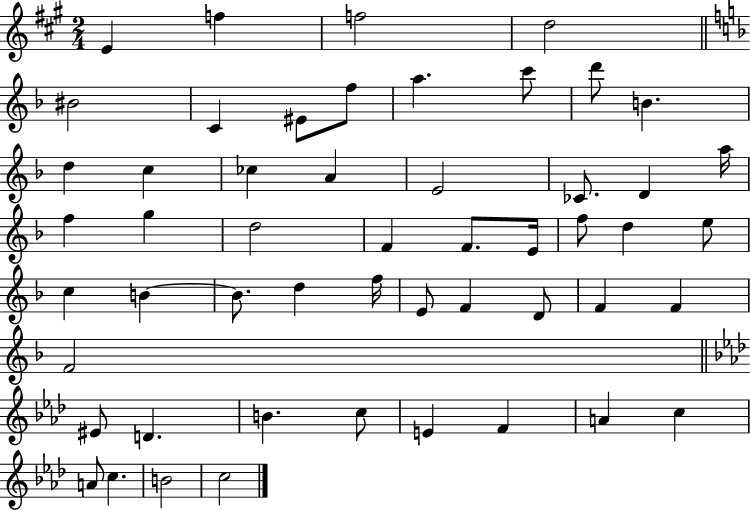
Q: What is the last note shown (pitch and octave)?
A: C5